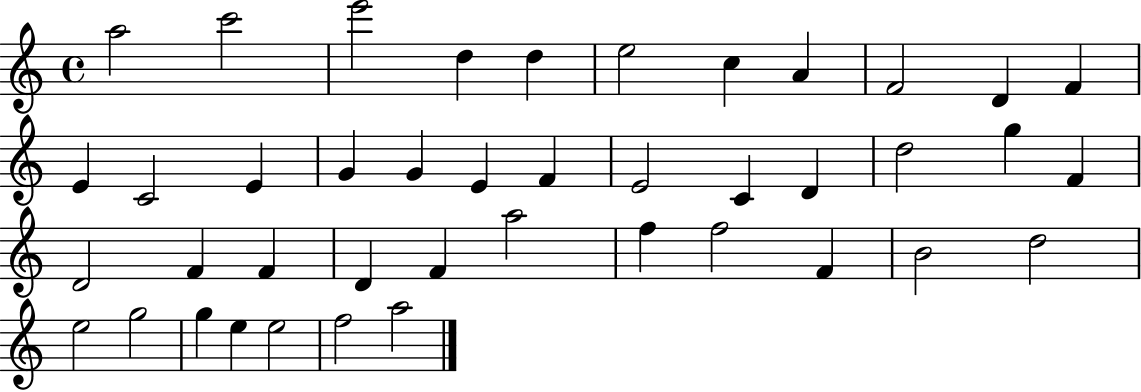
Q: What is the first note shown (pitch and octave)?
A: A5